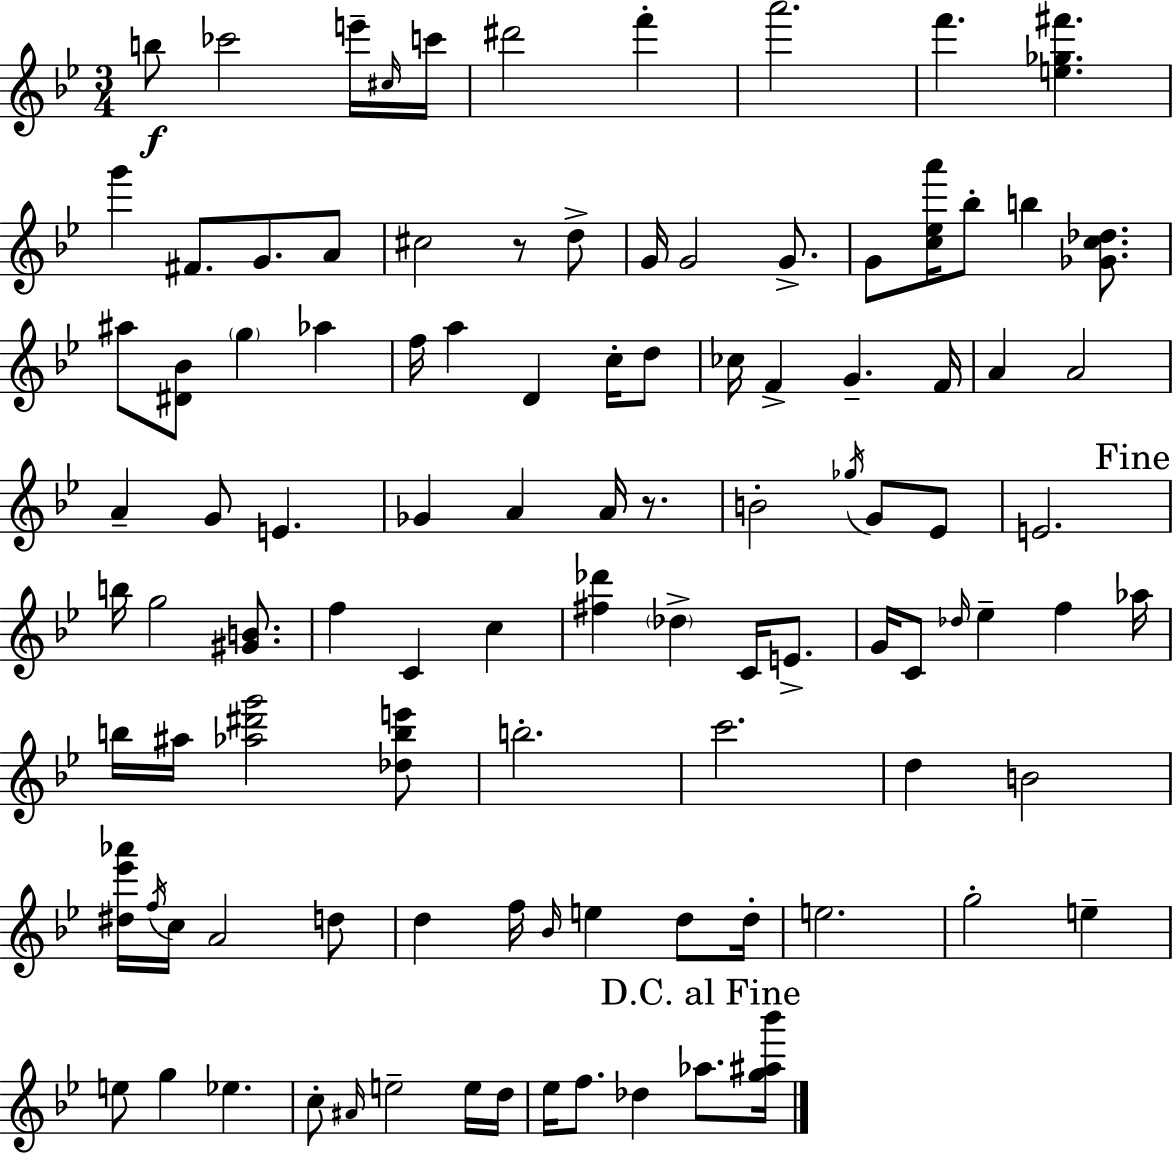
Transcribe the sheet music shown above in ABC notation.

X:1
T:
M:3/4
L:1/8
K:Bb
!f!=b _c'4 !tenuto!=e'/2 {^c/2} =c'/2 | ^d'4 .f'2 | a'6 | f'3 [=e_g^f']3 |
g'2 ^F3/2 G3/2 A | ^c4 z !accent!d | G/2 G4 !accent!G3/2 | G [cea']/2 .b =b2 [_Gc_d]3/2 |
^a [^DB] g2 _a2 | f/2 a2 D2 .c/2 d | _c/2 !accent!F2 !tenuto!G3 F/2 | A2 A4 |
!tenuto!A2 G =E3 | _G2 A2 A/2 z3/2 | .=B4 {/_g/2} =G E | =E6 "^Fine"|
=b/2 g4 [^G=B]3/2 | f2 C2 c2 | [^f_d']2 !accent!_d2 C/2 !accent!=E3/2 | G/2 C {_d/2} !tenuto!e2 f2 _a/2 |
=b/2 ^a/2 [_a^d'g']4 [_d=b=e'] | .=b6 | c'6 | d2 =B4 |
[^de'_a']/2 {/f/2} c/2 =A4 =d | d2 f/2 {B/2} =e2 d .d/2 | =e6 | .g4 !tenuto!=e2 |
=e g2 _e3 | .c {^A/2} !tenuto!=e4 =e/2 d/2 | e/2 f3/2 _d2 _a3/2 [g^ab']/2 "^D.C. al Fine"|]